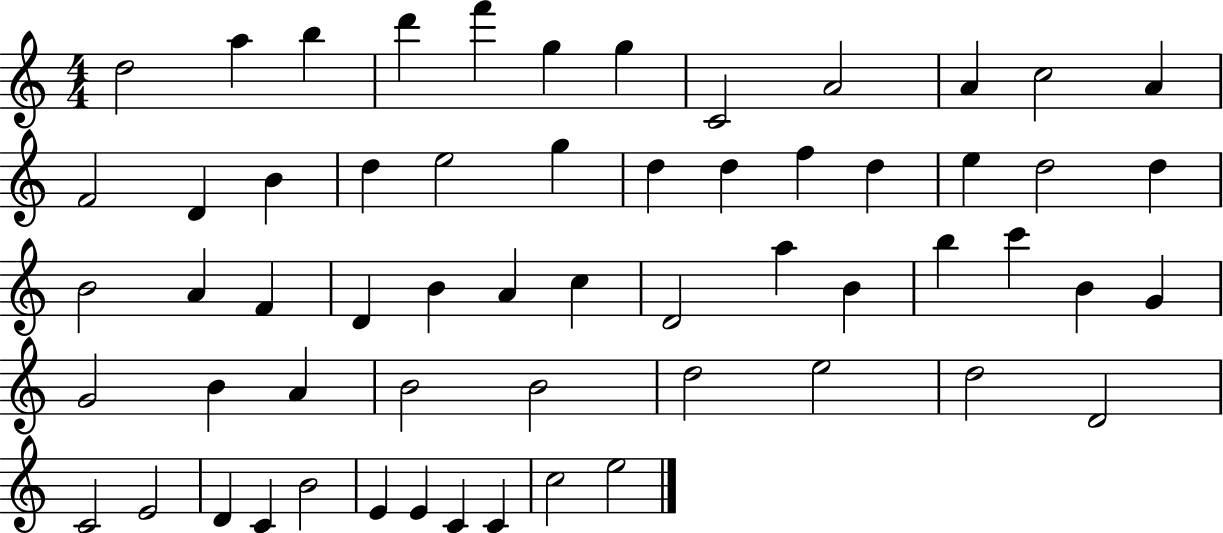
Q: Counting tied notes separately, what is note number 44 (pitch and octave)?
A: B4